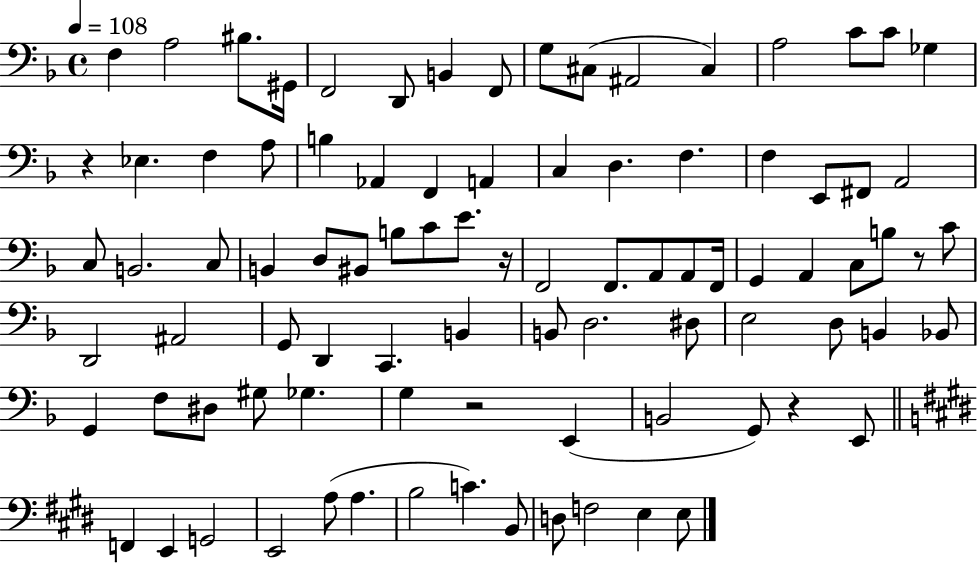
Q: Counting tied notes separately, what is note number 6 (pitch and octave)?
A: D2